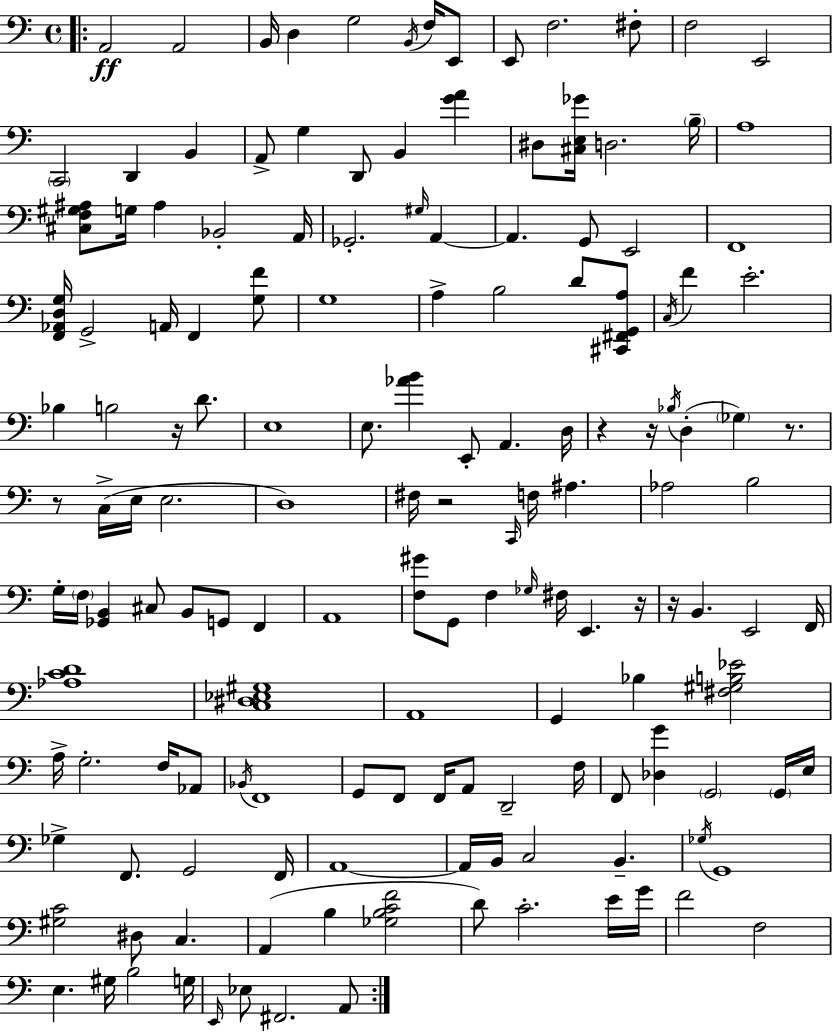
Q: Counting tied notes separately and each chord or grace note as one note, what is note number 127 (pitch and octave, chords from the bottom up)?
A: C3